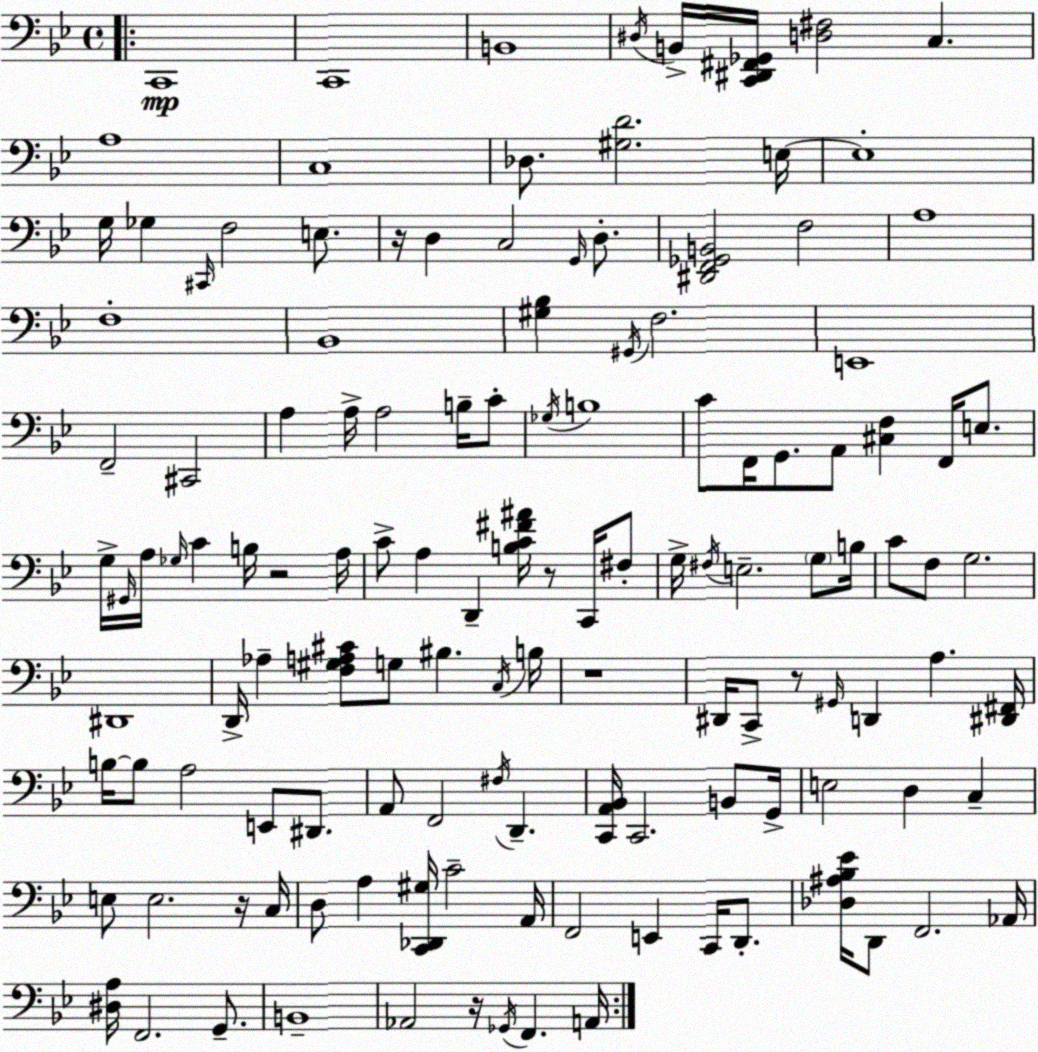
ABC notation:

X:1
T:
M:C
L:1/8
K:Bb clef=bass
|: !mp!C,,8 | C,,8 | =B,,8 | {/^D,/2} !accent!=B,,/2 [C,,^D,,^F,,_G,,]/2 [=D,^F,]4 C,3 |
A,8 | C,8 | _D,3/2 [^G,=D]6 =E,/2- | .=E,8 |
G,/2 _G,2 {^C,,/2} F,4 =E,3/2 | z/2 D,2 C,4 {G,,/2} .D,3/2 | [^D,,F,,_G,,=B,,]4 F,4 | A,8 |
.F,8 | B,,8 | [^G,B,]2 {/^G,,/2} F,6 | =E,,8 |
!tenuto!F,,4 ^C,,4 | A,2 !accent!A,/2 A,4 !tenuto!=B,/2 .C | {/_G,/2} =B,8 | C F,,/2 G,,3/2 A,, [^C,F,]2 F,,/2 =E,3/2 |
!accent!G,/2 {^G,,/2} A,/2 {_G,/2} C2 =B,/2 z4 A,/2 | !accent!C A,2 !tenuto!D,,2 [=B,C^F^A]/2 z C,,/2 .^F, | !accent!G,/2 {/^F,/2} !tenuto!=E,6 G, =B,/2 | C F, G,6 |
^D,,8 | !accent!D,,/2 !tenuto!_A,2 [F,^G,=A,^C] =G, ^B,3 {/=C,/2} =B,/2 | z8 | ^D,,/2 !accent!C,, z {^G,,/2} =D,,2 A,3 [^D,,^F,,]/2 |
=B,/2- =B, A,4 =E,, ^D,,3/2 | A,, F,,4 {/^F,/2} !tenuto!D,,3 | [C,,A,,B,,]/2 C,,6 =B,, !accent!G,,/2 | =E,4 D,2 !tenuto!C,2 |
=E, =E,6 z/2 C,/2 | D, A,2 [C,,_D,,^G,]/2 !tenuto!C4 A,,/2 | F,,4 =E,,2 C,,/2 .D,,3/2 | [_D,^A,B,E]/2 =D,, F,,6 _A,,/2 |
[^D,A,]/2 F,,6 !tenuto!G,,3/2 | !tenuto!=B,,8 | _A,,4 z/2 {/_G,,/2} F,,3 =A,,/2 :|